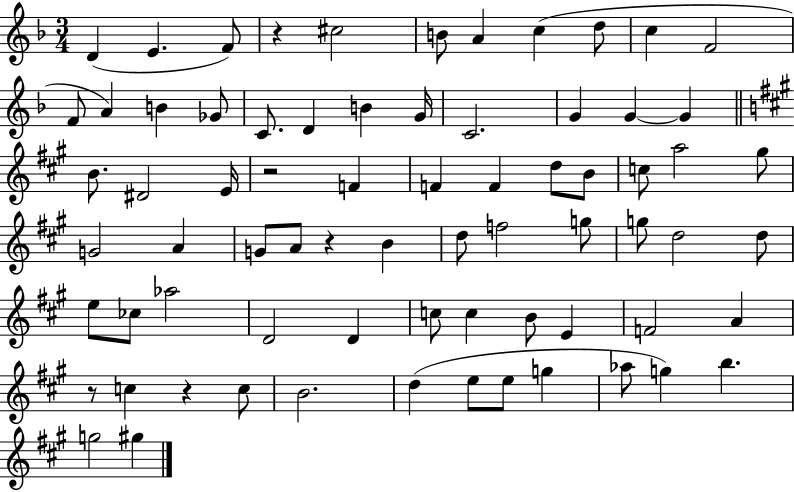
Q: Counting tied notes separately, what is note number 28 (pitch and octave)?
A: F4